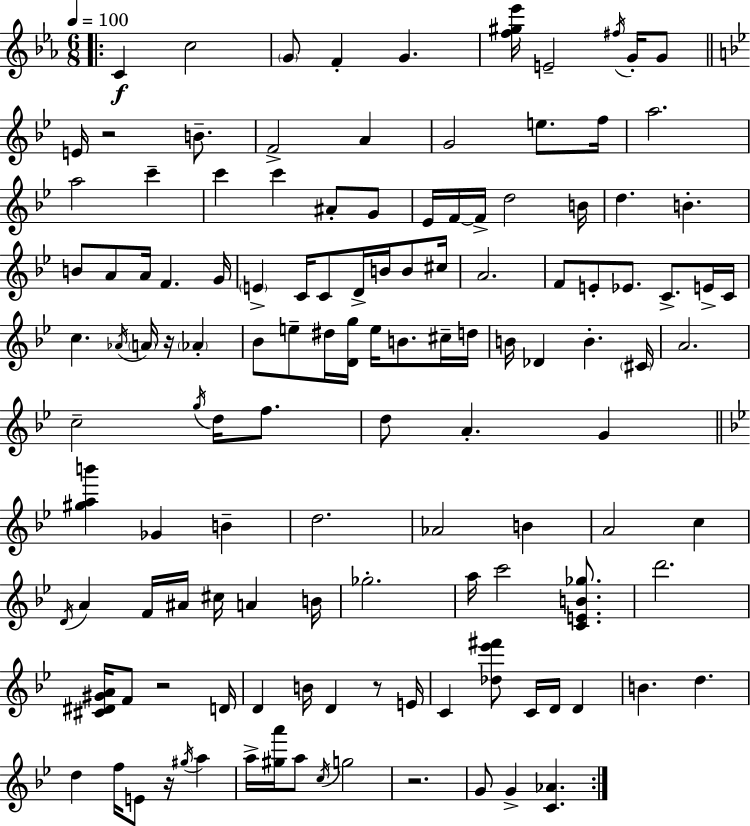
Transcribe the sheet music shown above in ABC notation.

X:1
T:
M:6/8
L:1/8
Q:1/4=100
K:Cm
|: !f!C2 c4 | G .F2 G3 | [f^ge']/2 !tenuto!=E4 {/^f/2} .=G/2 =G ||
K:Gm
=E/2 z4 !tenuto!=B3/2 | !accent!F4 A2 | G4 =e3/2 f/2 | a6 |
a4 !tenuto!c'2 | c'2 c'2 .^A G | E/2 F/2- !accent!F/2 d4 =B/2 | d3 .=B3 |
=B A A/2 F3 G/2 | !accent!=E2 C/2 C !accent!D/2 =B/2 =B ^c/2 | A6 | F .=E _E3/2 !accent!C3/2 !accent!=E/2 C/2 |
c3 {/_A/2} =A/2 z/2 ._A2 | B !tenuto!=e ^d/2 [=Dg]/2 =e/2 =B3/2 !tenuto!^c/2 =d/2 | =B/2 _D2 .=B3 ^C/2 | A6 |
!tenuto!c4 {/g/2} d/2 f3/2 | d .A3 G2 ||
K:Bb
[^ga=b']2 _G2 !tenuto!=B2 | d6 | _A4 =B2 | A4 c2 |
{/D/2} A2 F/2 ^A/2 ^c/2 =A2 =B/2 | ._g6 | a/2 c'4 [C=E=B_g]3/2 | d'6 |
[^C^D^GA]/2 F z4 =D/2 | D2 =B/2 D2 z =E/2 | C2 [_de'^f'] C/2 =D/2 =D2 | =B3 d3 |
d2 f/2 =E z/2 {/^g/2} a2 | !accent!a/2 [^ga']/2 a {/c/2} =g4 | z6 | G !accent!G2 [C_A]3 :|